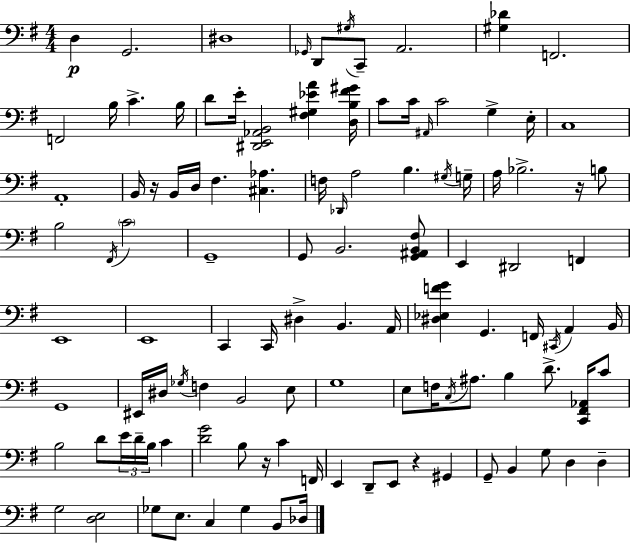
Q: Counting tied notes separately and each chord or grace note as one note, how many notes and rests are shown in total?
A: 111